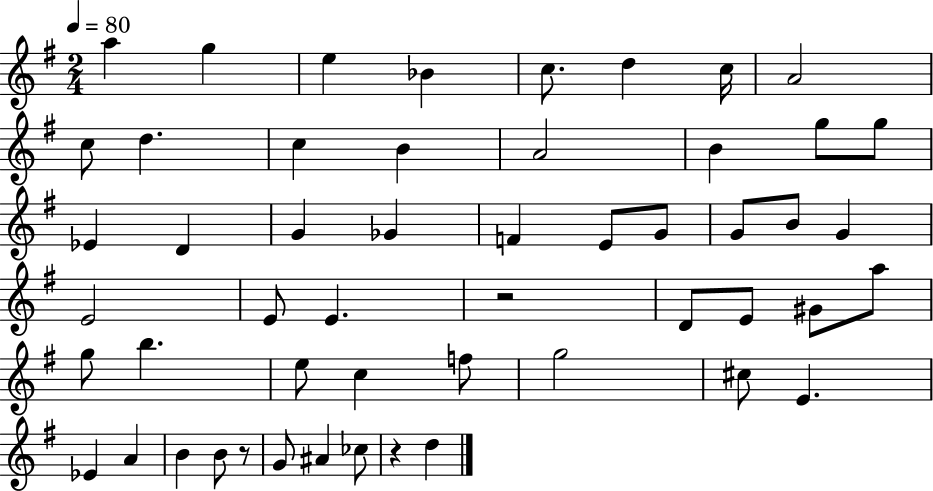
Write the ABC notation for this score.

X:1
T:
M:2/4
L:1/8
Q:1/4=80
K:G
a2 g2 | e2 _B2 | c3/2 d2 c/2 | A4 |
c d3 | c2 B2 | A4 | B2 g g |
_E2 D2 | G2 _G2 | =F2 E G | G B G2 |
E4 | E E3 | z4 | D E ^G a |
g b3 | e c2 =f | g4 | ^c E3 |
_E2 A2 | B2 B z | G ^A2 _c | z2 d2 |]